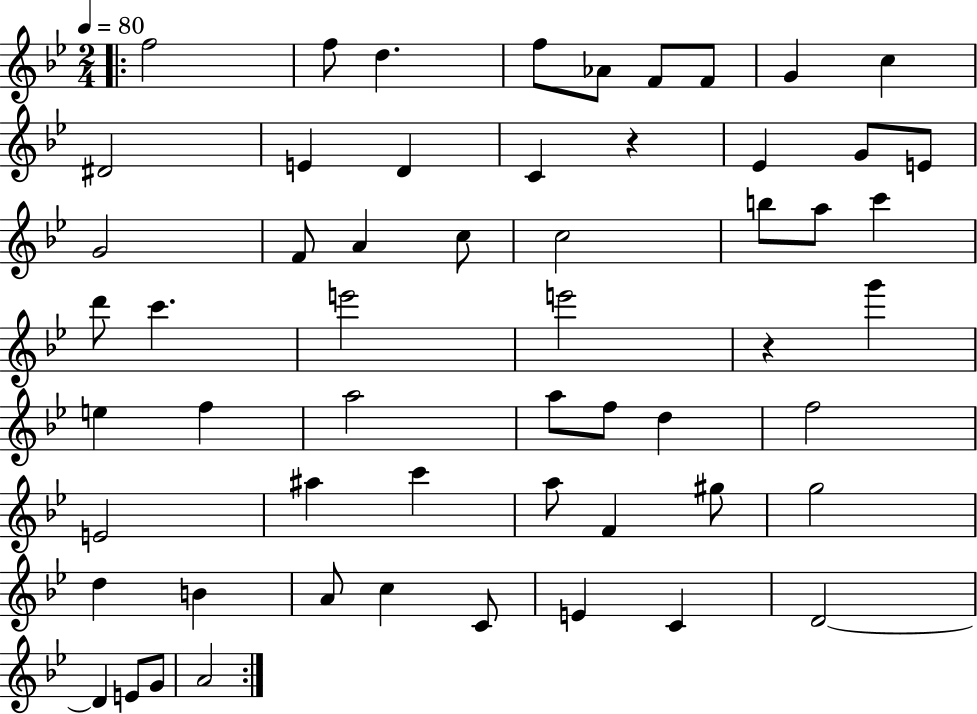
X:1
T:
M:2/4
L:1/8
Q:1/4=80
K:Bb
|: f4 | f d3 | f _A F F | G2 c2 |
^D4 | =E2 D2 | C2 z2 | E2 G =E |
G4 | F A2 c | c4 | =b a c'2 |
d' c'3 | =e'4 | =e'4 | z2 g'2 |
=e2 f2 | a4 | a f d2 | f4 |
=E4 | ^a2 c'2 | a F2 ^g | g4 |
d2 =B2 | A c2 C | =E2 C2 | D4- |
D2 =E G | A4 :|